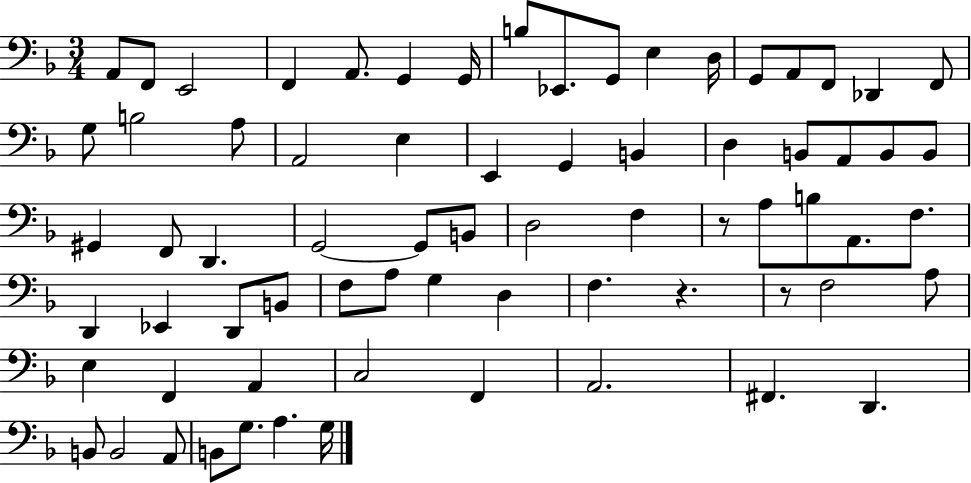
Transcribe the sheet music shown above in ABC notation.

X:1
T:
M:3/4
L:1/8
K:F clef=bass
A,, F,, E,,4 | F,,2 A,,3/2 G,,2 G,,/2 | =B, _E,,3/2 G,, =E,2 D,/2 | G,, A,, F,, _D,,2 F,, |
G, =B,4 A, | A,,4 E,2 | E,,2 G,,2 =B,,2 | D,2 =B,, A,, =B,, =B,, |
^G,,2 F,, D,,3 | G,,4- G,, =B,, | D,4 F,2 | z A, =B, A,,3/2 F,3/2 |
D,,2 _E,,2 D,, =B,, | F, A, G,2 D,2 | F,3 z3 | z F,4 A, |
E,2 F,,2 A,,2 | C,4 F,,2 | A,,6 | ^F,,3 D,,3 |
=B,, =B,,4 A,, | =B,, G,3/2 A,3 G,/2 |]